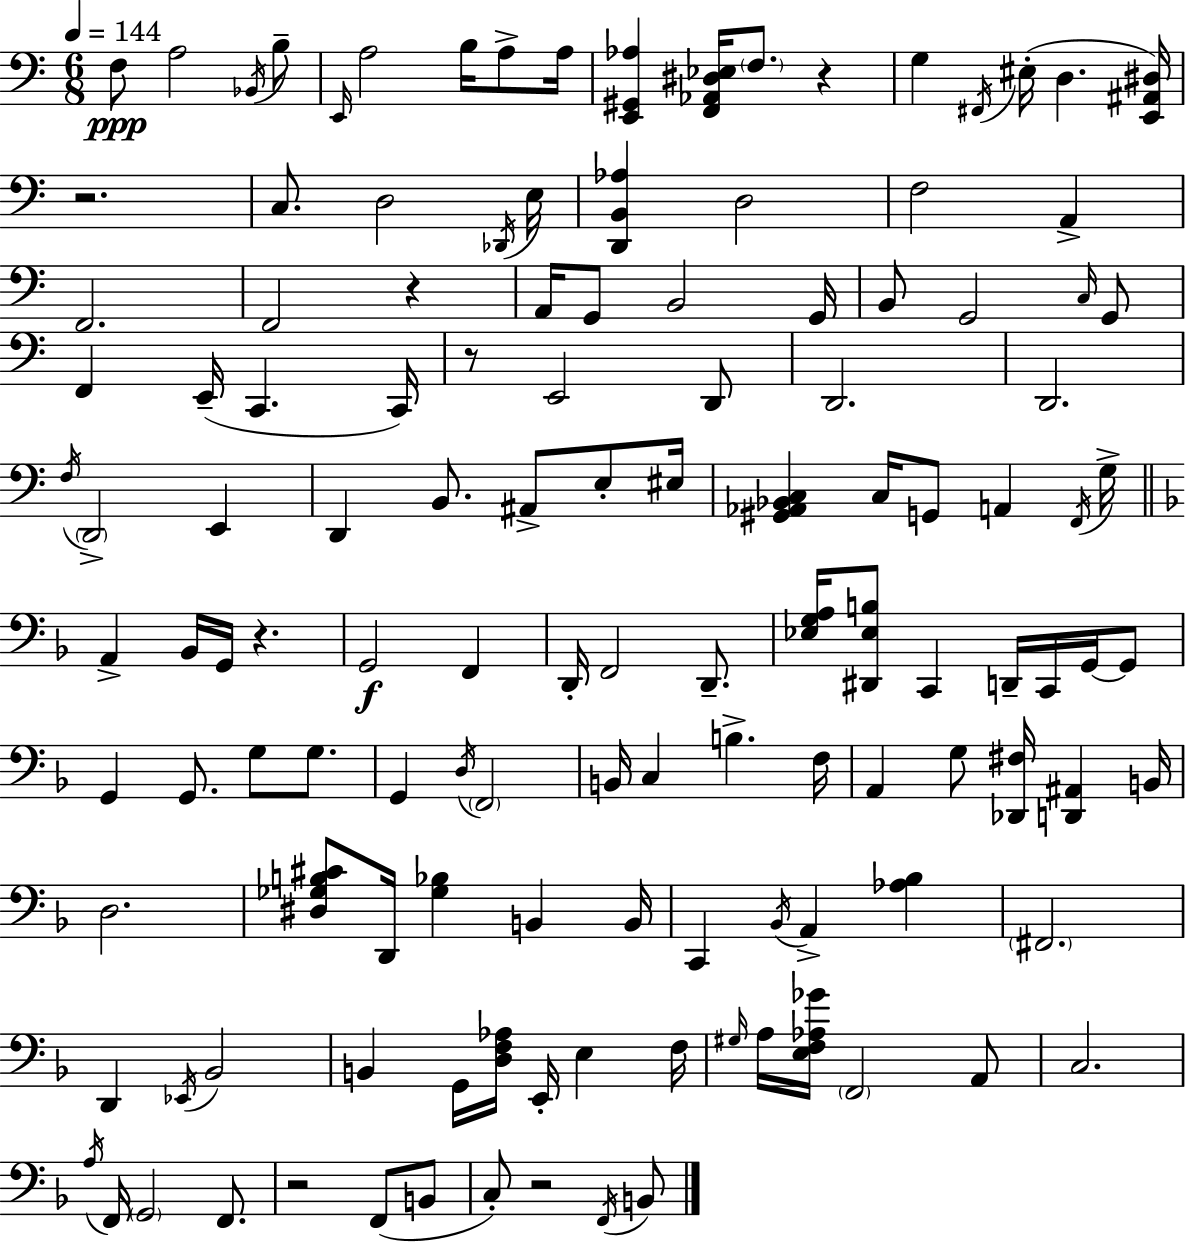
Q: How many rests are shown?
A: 7